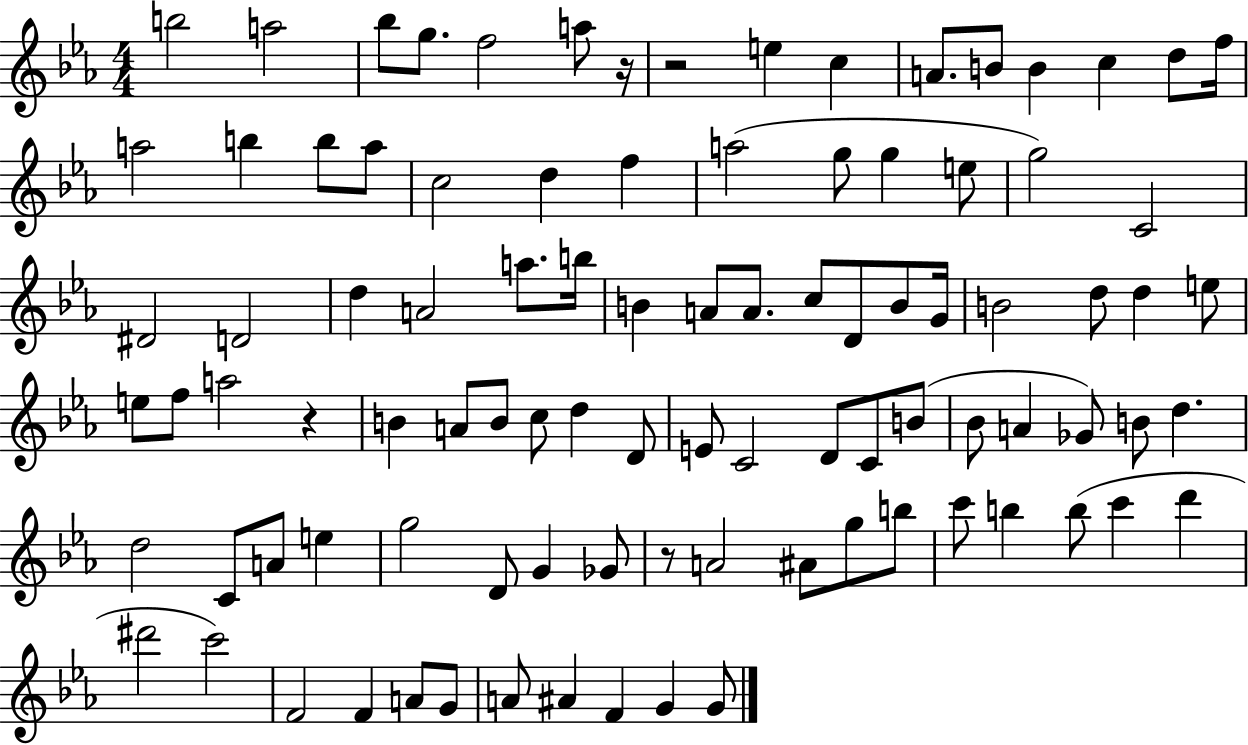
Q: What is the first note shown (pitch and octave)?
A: B5